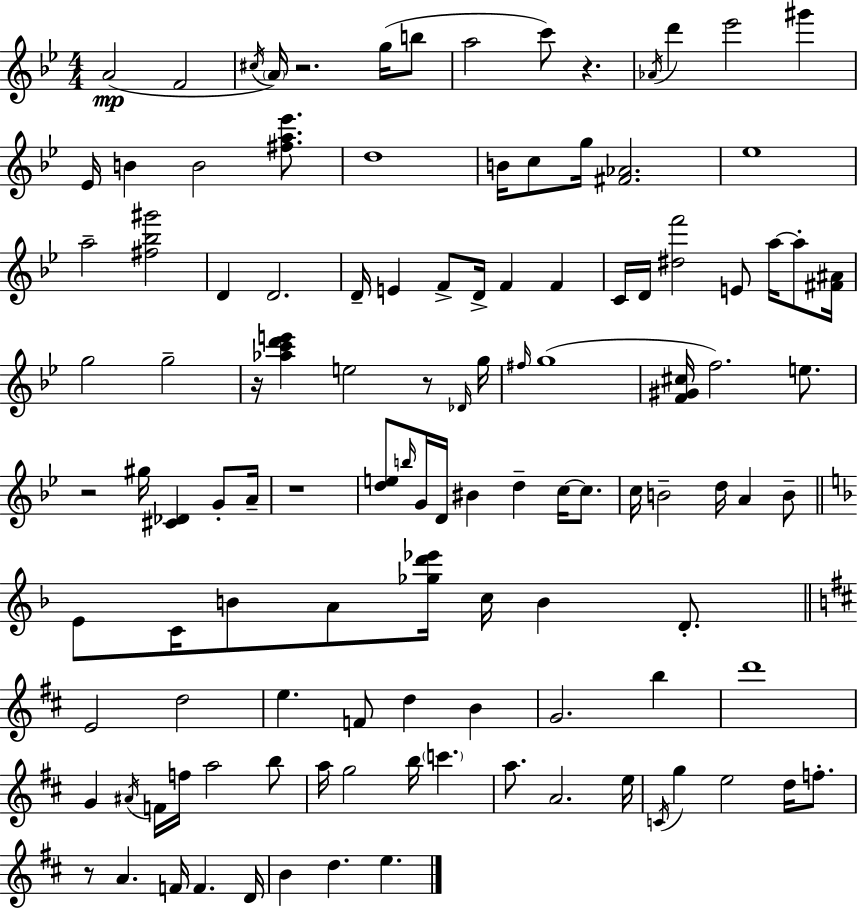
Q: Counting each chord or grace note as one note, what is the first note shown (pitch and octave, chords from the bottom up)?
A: A4